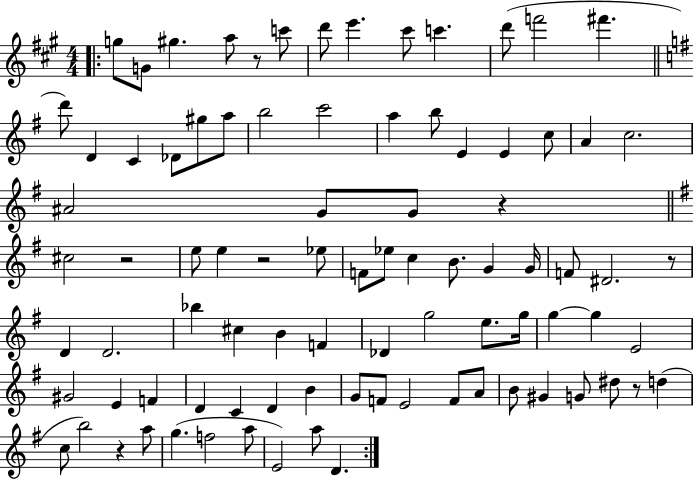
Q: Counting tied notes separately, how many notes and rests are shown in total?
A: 88